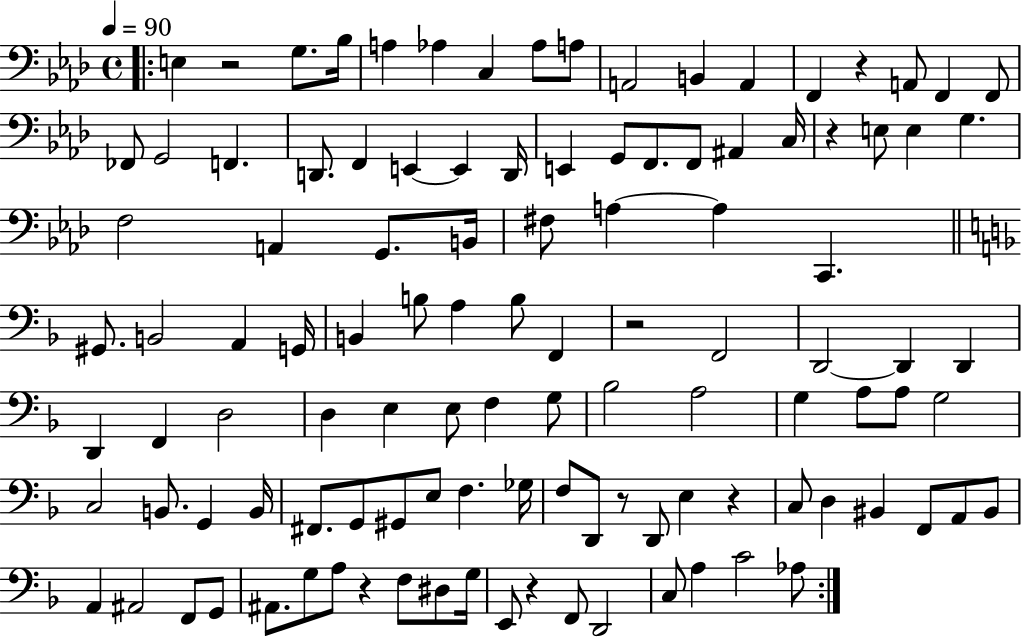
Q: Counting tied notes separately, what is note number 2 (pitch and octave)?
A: G3